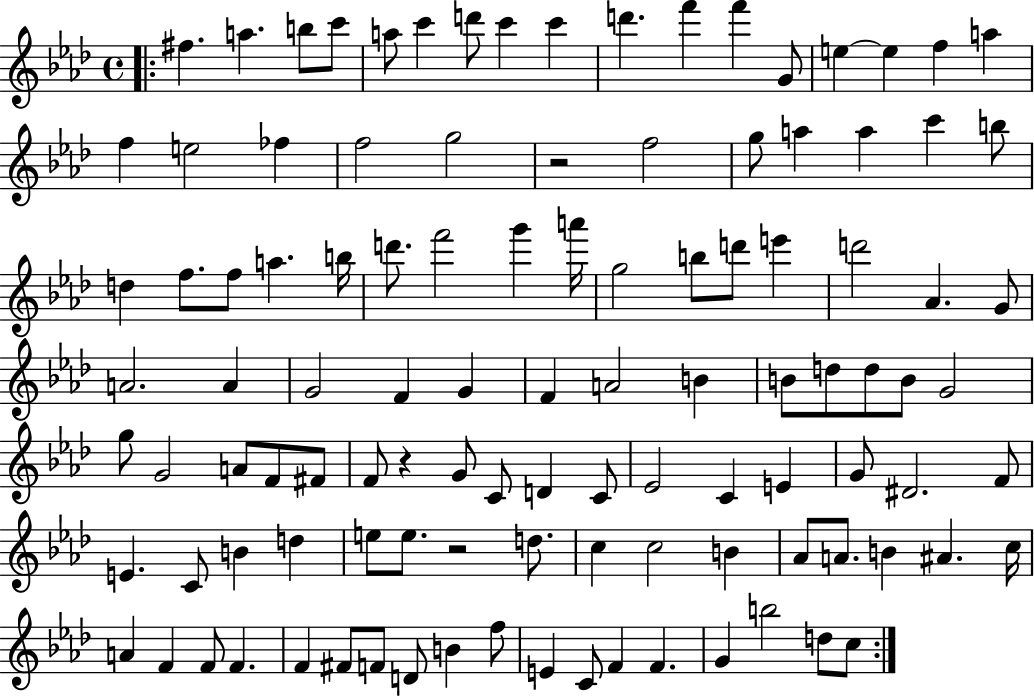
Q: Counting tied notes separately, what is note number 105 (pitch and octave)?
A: D5